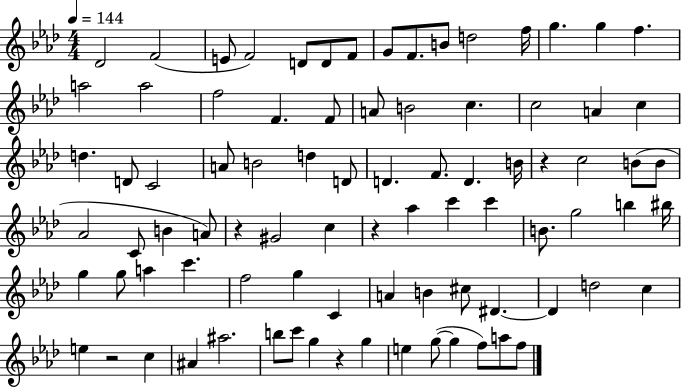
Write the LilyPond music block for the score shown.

{
  \clef treble
  \numericTimeSignature
  \time 4/4
  \key aes \major
  \tempo 4 = 144
  des'2 f'2( | e'8 f'2) d'8 d'8 f'8 | g'8 f'8. b'8 d''2 f''16 | g''4. g''4 f''4. | \break a''2 a''2 | f''2 f'4. f'8 | a'8 b'2 c''4. | c''2 a'4 c''4 | \break d''4. d'8 c'2 | a'8 b'2 d''4 d'8 | d'4. f'8. d'4. b'16 | r4 c''2 b'8( b'8 | \break aes'2 c'8 b'4 a'8) | r4 gis'2 c''4 | r4 aes''4 c'''4 c'''4 | b'8. g''2 b''4 bis''16 | \break g''4 g''8 a''4 c'''4. | f''2 g''4 c'4 | a'4 b'4 cis''8 dis'4.~ | dis'4 d''2 c''4 | \break e''4 r2 c''4 | ais'4 ais''2. | b''8 c'''8 g''4 r4 g''4 | e''4 g''8~( g''4 f''8) a''8 f''8 | \break \bar "|."
}